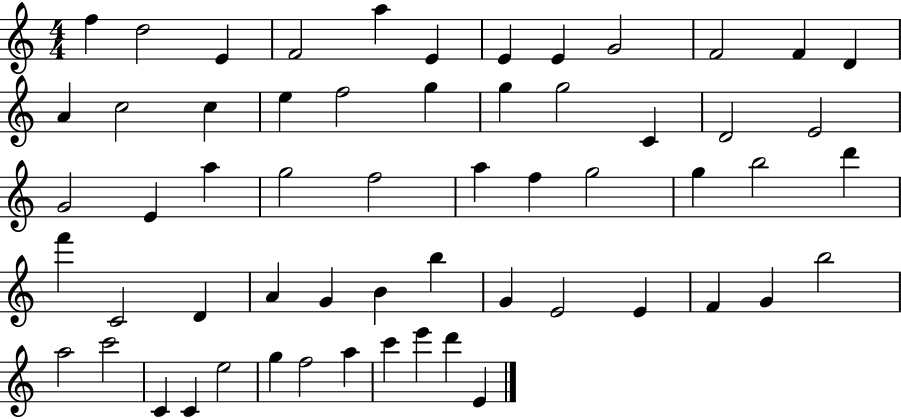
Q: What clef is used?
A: treble